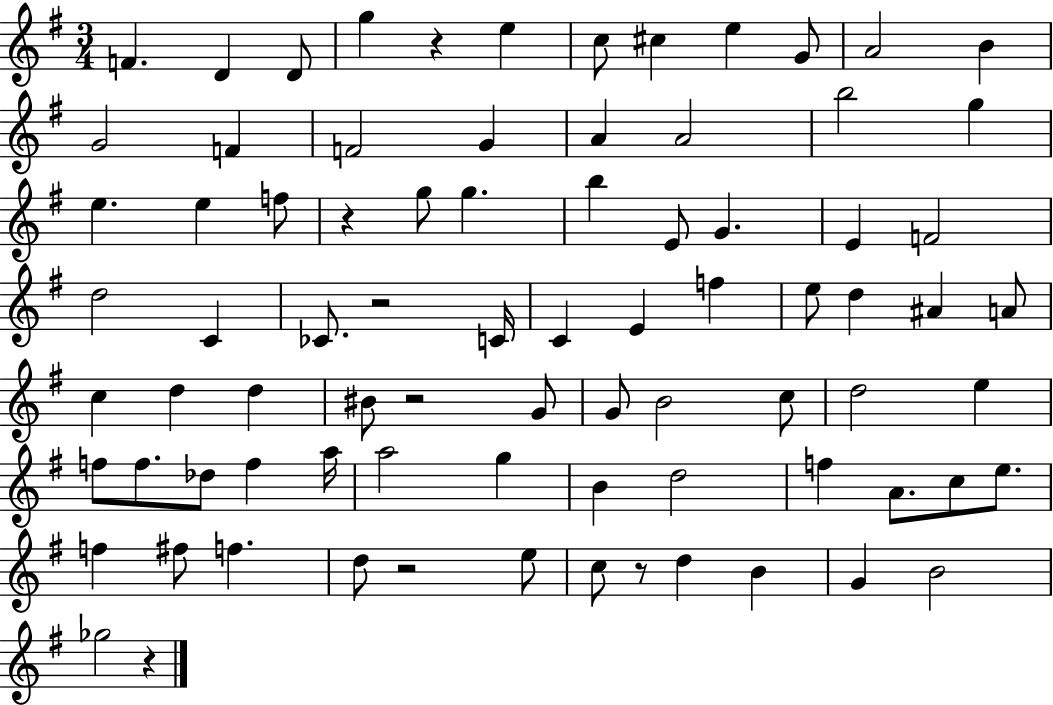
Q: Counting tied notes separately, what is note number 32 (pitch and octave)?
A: Cb4